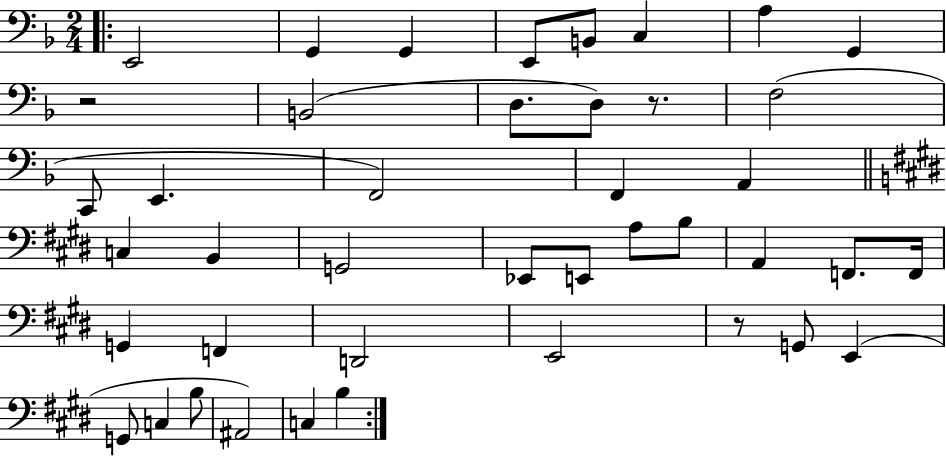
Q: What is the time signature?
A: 2/4